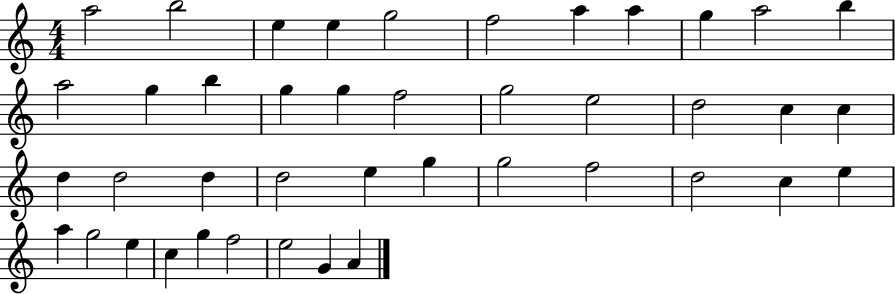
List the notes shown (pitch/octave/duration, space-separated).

A5/h B5/h E5/q E5/q G5/h F5/h A5/q A5/q G5/q A5/h B5/q A5/h G5/q B5/q G5/q G5/q F5/h G5/h E5/h D5/h C5/q C5/q D5/q D5/h D5/q D5/h E5/q G5/q G5/h F5/h D5/h C5/q E5/q A5/q G5/h E5/q C5/q G5/q F5/h E5/h G4/q A4/q